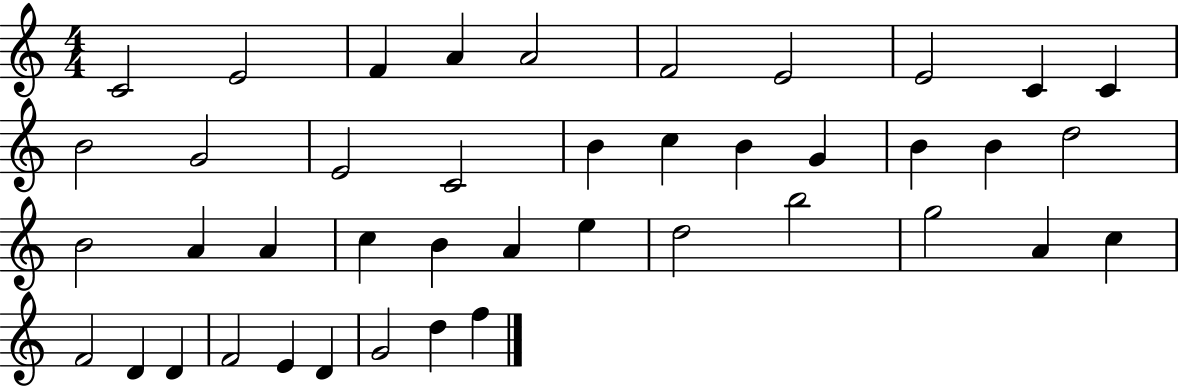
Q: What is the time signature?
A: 4/4